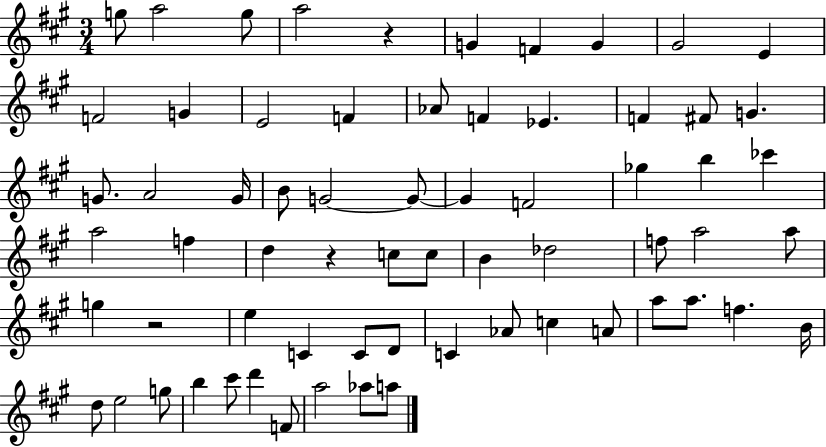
X:1
T:
M:3/4
L:1/8
K:A
=g a4 =g | a4 z2 | =G2 =F2 =G2 | G4 E2 |
=F4 =G2 | E4 =F2 | _A =F2 _E3 | =F2 ^F =G3 |
=G3/2 A4 =G/2 | B =G4- =G- | =G2 =F4 | _g2 b2 _c'2 |
a4 =f2 | d2 z2 =c =c | B2 _d4 | =f a4 a |
=g2 z4 | e2 =C2 =C D | =C2 _A =c2 =A | a a3/2 =f3 B/2 |
d e4 =g | b2 c' d'2 =F | a4 _a =a |]